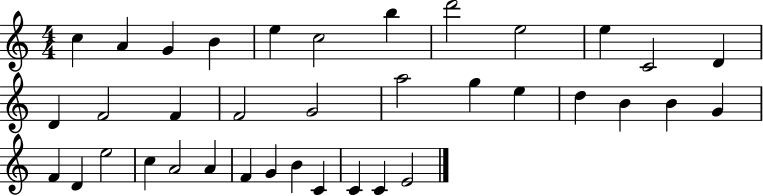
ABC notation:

X:1
T:
M:4/4
L:1/8
K:C
c2 A2 G2 B2 | e2 c4 b2 | d'4 e4 | e2 C4 D2 |
D2 F4 F2 | F4 G4 | a4 g2 e2 | d2 B2 B2 G2 |
F2 D2 e4 | c2 A4 A2 | F2 G2 B2 C2 | C2 C2 E4 |]